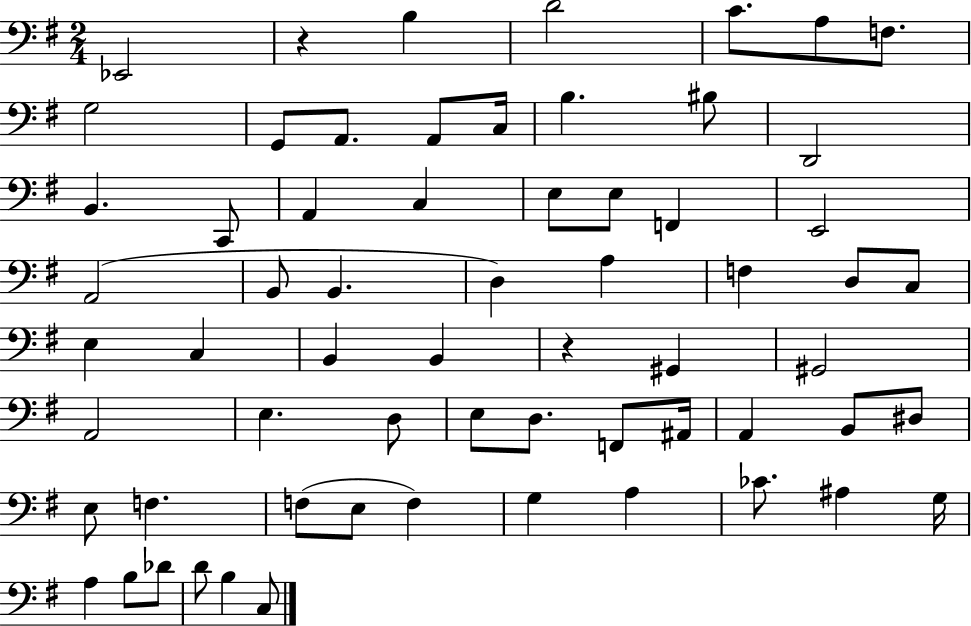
Eb2/h R/q B3/q D4/h C4/e. A3/e F3/e. G3/h G2/e A2/e. A2/e C3/s B3/q. B#3/e D2/h B2/q. C2/e A2/q C3/q E3/e E3/e F2/q E2/h A2/h B2/e B2/q. D3/q A3/q F3/q D3/e C3/e E3/q C3/q B2/q B2/q R/q G#2/q G#2/h A2/h E3/q. D3/e E3/e D3/e. F2/e A#2/s A2/q B2/e D#3/e E3/e F3/q. F3/e E3/e F3/q G3/q A3/q Cb4/e. A#3/q G3/s A3/q B3/e Db4/e D4/e B3/q C3/e